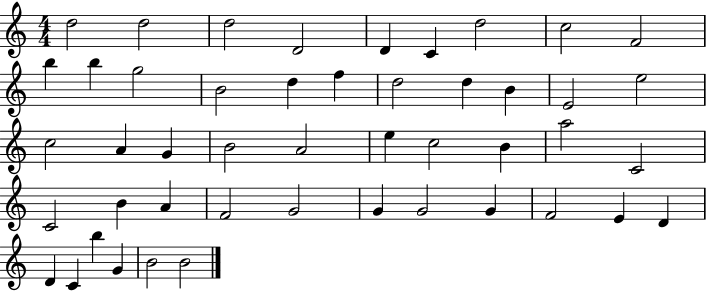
D5/h D5/h D5/h D4/h D4/q C4/q D5/h C5/h F4/h B5/q B5/q G5/h B4/h D5/q F5/q D5/h D5/q B4/q E4/h E5/h C5/h A4/q G4/q B4/h A4/h E5/q C5/h B4/q A5/h C4/h C4/h B4/q A4/q F4/h G4/h G4/q G4/h G4/q F4/h E4/q D4/q D4/q C4/q B5/q G4/q B4/h B4/h